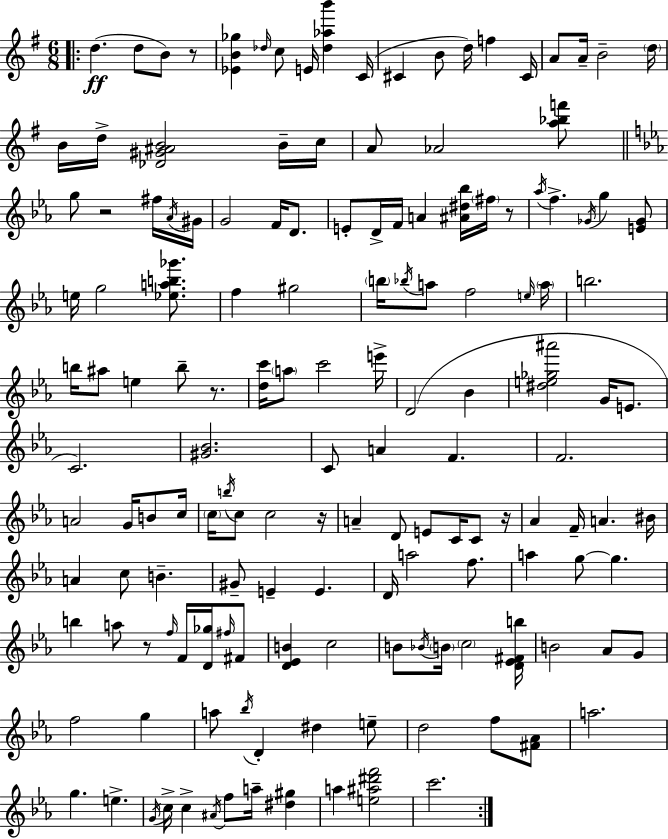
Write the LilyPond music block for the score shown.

{
  \clef treble
  \numericTimeSignature
  \time 6/8
  \key g \major
  \repeat volta 2 { \bar ".|:" d''4.(\ff d''8 b'8) r8 | <ees' b' ges''>4 \grace { des''16 } c''8 e'16 <des'' aes'' b'''>4 c'16( | cis'4 b'8 d''16) f''4 cis'16 | a'8 a'16-- b'2-- \parenthesize d''16 | \break b'16 d''16-> <des' gis' ais' b'>2 b'16-- c''16 | a'8 aes'2 <a'' bes'' f'''>8 | \bar "||" \break \key ees \major g''8 r2 fis''16 \acciaccatura { aes'16 } gis'16 | g'2 f'16 d'8. | e'8-. d'16-> f'16 a'4 <ais' dis'' bes''>16 \parenthesize fis''16 r8 | \acciaccatura { aes''16 } f''4.-> \acciaccatura { ges'16 } g''4 <e' ges'>8 | \break e''16 g''2 <ees'' a'' b'' ges'''>8. | f''4 gis''2 | \parenthesize b''16 \acciaccatura { bes''16 } a''8 f''2 \grace { e''16 } \parenthesize a''16 | b''2. | \break b''16 ais''8 e''4 b''8-- r8. | <d'' c'''>16 \parenthesize a''8 c'''2 e'''16-> | d'2( bes'4 | <dis'' e'' ges'' ais'''>2 g'16 e'8. | \break c'2.) | <gis' bes'>2. | c'8 a'4 f'4. | f'2. | \break a'2 g'16 b'8 c''16 | \parenthesize c''16 \acciaccatura { b''16 } c''8 c''2 r16 | a'4-- d'8 e'8 c'16 c'8 r16 | aes'4 f'16-- a'4. bis'16 | \break a'4 c''8 b'4.-- | gis'8-- e'4-- e'4. | d'16 a''2 f''8. | a''4 g''8~ g''4. | \break b''4 a''8 r8 \grace { f''16 } f'16 <d' ges''>16 \grace { fis''16 } fis'8 | <d' ees' b'>4 c''2 | b'8 \acciaccatura { bes'16 } \parenthesize b'16 \parenthesize c''2 <d' ees' fis' b''>16 | b'2 aes'8 g'8 | \break f''2 g''4 | a''8 \acciaccatura { bes''16 } d'4-. dis''4 e''8-- | d''2 f''8 <fis' aes'>8 | a''2. | \break g''4. e''4.-> | \acciaccatura { g'16 } c''16-> c''4-> \acciaccatura { ais'16 } f''8 a''16-- <dis'' gis''>4 | a''4 <e'' ais'' dis''' f'''>2 | c'''2. | \break }
}